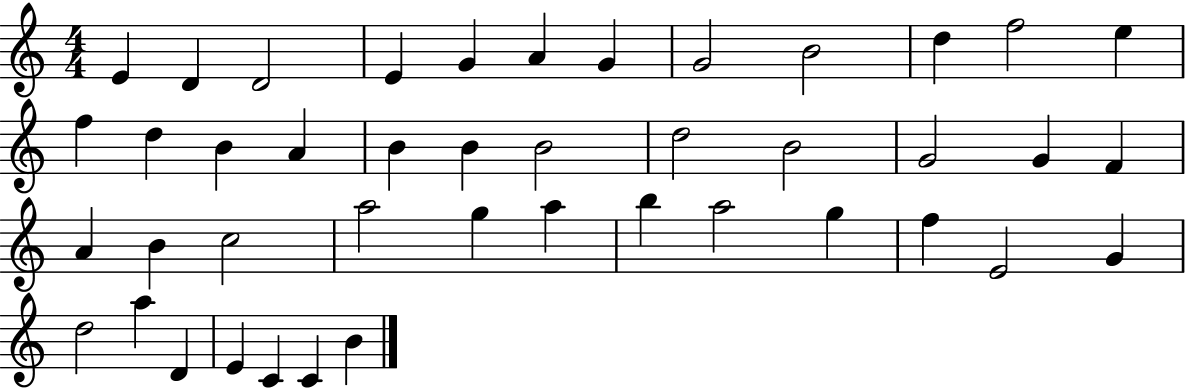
E4/q D4/q D4/h E4/q G4/q A4/q G4/q G4/h B4/h D5/q F5/h E5/q F5/q D5/q B4/q A4/q B4/q B4/q B4/h D5/h B4/h G4/h G4/q F4/q A4/q B4/q C5/h A5/h G5/q A5/q B5/q A5/h G5/q F5/q E4/h G4/q D5/h A5/q D4/q E4/q C4/q C4/q B4/q